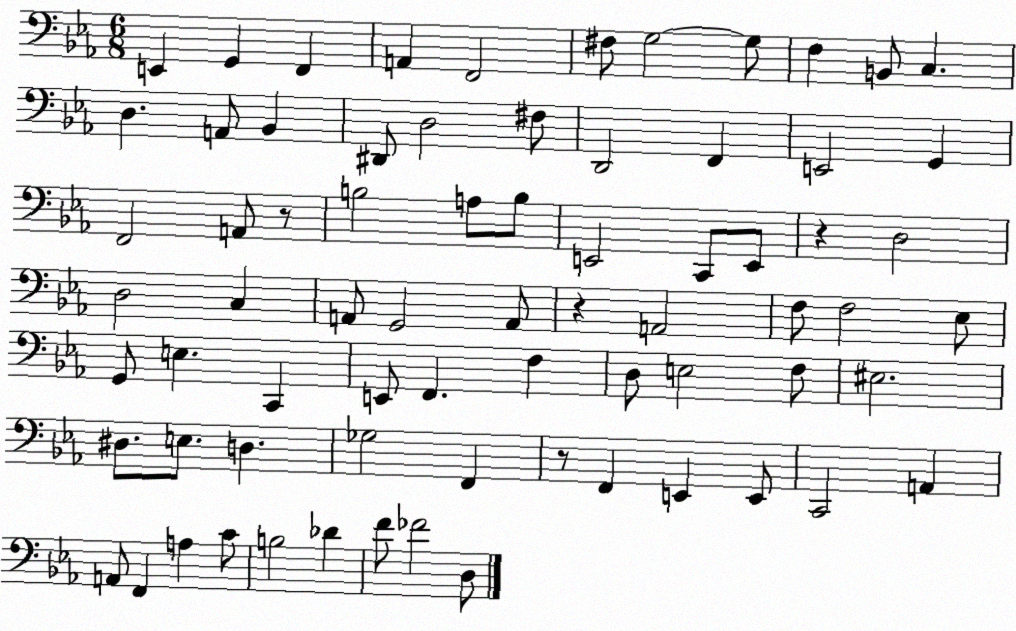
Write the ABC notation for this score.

X:1
T:
M:6/8
L:1/8
K:Eb clef=bass
=E,,2 G,,2 F,,2 | =A,,2 F,,4 | ^F, G,4- G, | F,2 =B,, C,3 |
D,3 =A,, B,,2 | ^D,, =D,4 ^F, | D,,4 F,,2 | =E,,4 G,,2 |
F,,4 =A,, z | =B,4 =A, =B, | =E,,4 C,, =E,, | z2 D,4 |
D,4 C,2 | =A,, G,,4 =A,, | z2 =A,,4 | F, F,4 E, |
G,, =E,3 C,,2 | =E,, F,,3 F,2 | D, =E,4 F, | ^E,6 |
^D,3/2 =E,3/2 =D,3 | _G,4 F,,2 | z F,,2 =E,,2 =E,, | C,,4 =A,,2 |
=A,, F,,2 =A,2 C | =B,4 _D2 | F _F4 D, |]